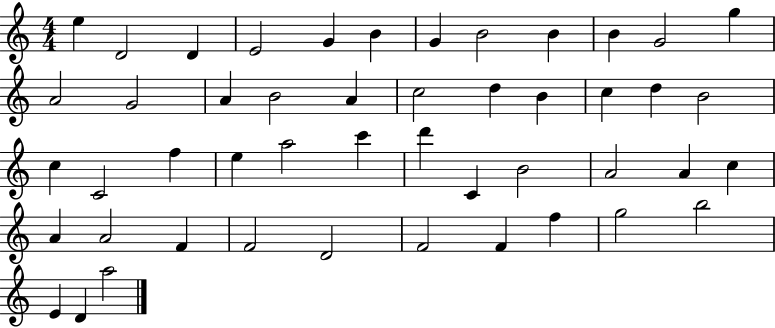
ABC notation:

X:1
T:
M:4/4
L:1/8
K:C
e2 D4 D2 | E4 G2 B2 | G2 B4 B2 | B2 G4 g2 |
A4 G4 | A2 B4 A2 | c4 d2 B2 | c2 d2 B4 |
c2 C4 f2 | e2 a4 c'2 | d'2 C2 B4 | A4 A2 c2 |
A2 A4 F2 | F4 D4 | F4 F2 f2 | g4 b4 |
E2 D2 a4 |]